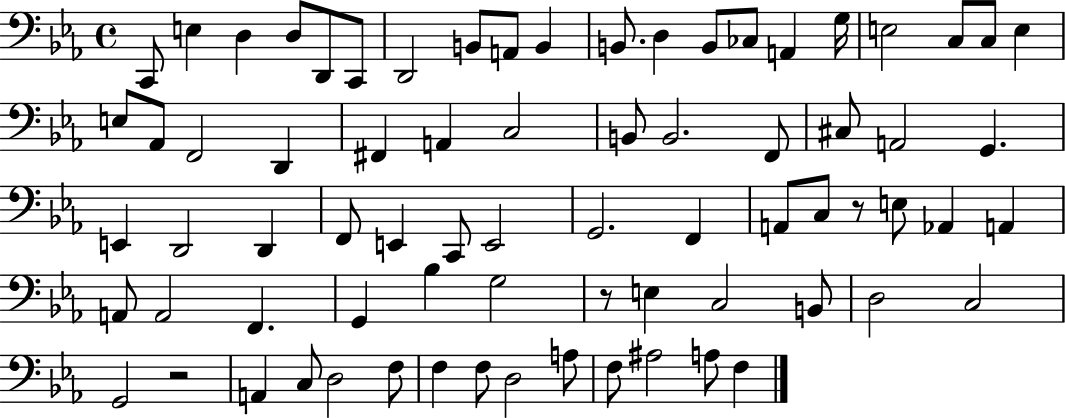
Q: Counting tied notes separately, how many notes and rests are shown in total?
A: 74